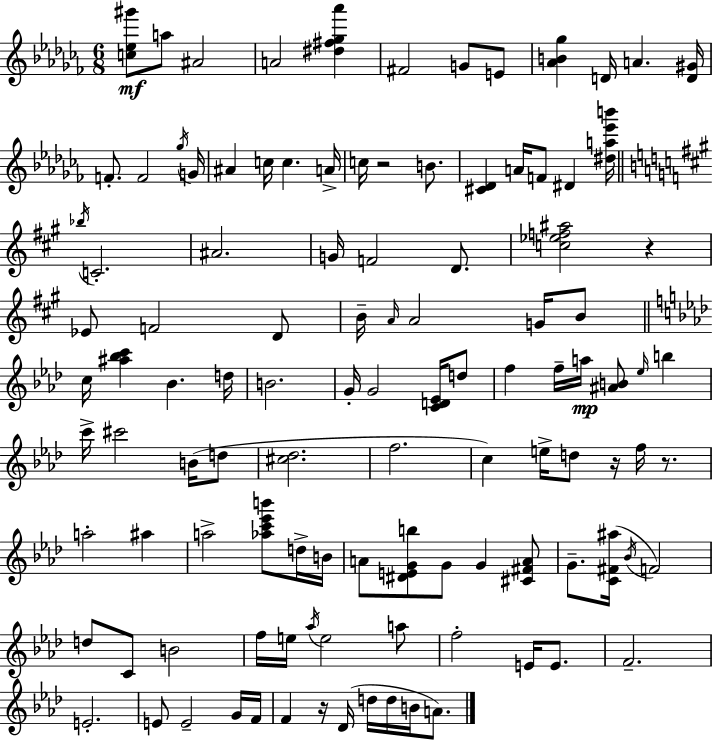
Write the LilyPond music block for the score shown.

{
  \clef treble
  \numericTimeSignature
  \time 6/8
  \key aes \minor
  <c'' ees'' gis'''>8\mf a''8 ais'2 | a'2 <dis'' fis'' ges'' aes'''>4 | fis'2 g'8 e'8 | <aes' b' ges''>4 d'16 a'4. <d' gis'>16 | \break f'8.-. f'2 \acciaccatura { ges''16 } g'16 | ais'4 c''16 c''4. a'16-> | c''16 r2 b'8. | <cis' des'>4 a'16 f'8 dis'4 <dis'' a'' ees''' b'''>16 | \break \bar "||" \break \key a \major \acciaccatura { bes''16 } c'2.-. | ais'2. | g'16 f'2 d'8. | <c'' ees'' f'' ais''>2 r4 | \break ees'8 f'2 d'8 | b'16-- \grace { a'16 } a'2 g'16 b'8 | \bar "||" \break \key aes \major c''16 <ais'' bes'' c'''>4 bes'4. d''16 | b'2. | g'16-. g'2 <c' d' ees'>16 d''8 | f''4 f''16-- a''16\mp <ais' b'>8 \grace { ees''16 } b''4 | \break c'''16-> cis'''2 b'16( d''8 | <cis'' des''>2. | f''2. | c''4) e''16-> d''8 r16 f''16 r8. | \break a''2-. ais''4 | a''2-> <aes'' c''' ees''' b'''>8 d''16-> b'16 | a'8 <dis' e' g' b''>8 g'8 g'4 <cis' fis' a'>8 | g'8.-- <c' fis' ais''>16( \acciaccatura { bes'16 } f'2) | \break d''8 c'8 b'2 | f''16 e''16 \acciaccatura { aes''16 } e''2 a''8 | f''2-. e'16 e'8. | f'2.-- | \break e'2.-. | e'8 e'2-- g'16 f'16 | f'4 r16 des'16( d''16 d''16 b'16 a'8.) | \bar "|."
}